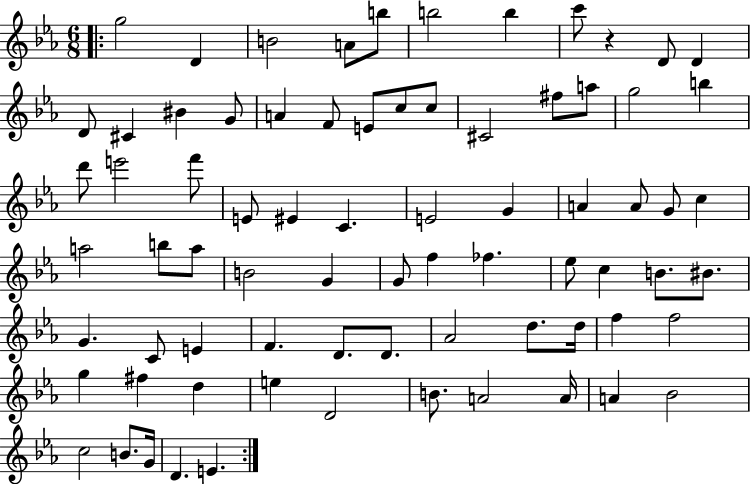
{
  \clef treble
  \numericTimeSignature
  \time 6/8
  \key ees \major
  \repeat volta 2 { \bar ".|:" g''2 d'4 | b'2 a'8 b''8 | b''2 b''4 | c'''8 r4 d'8 d'4 | \break d'8 cis'4 bis'4 g'8 | a'4 f'8 e'8 c''8 c''8 | cis'2 fis''8 a''8 | g''2 b''4 | \break d'''8 e'''2 f'''8 | e'8 eis'4 c'4. | e'2 g'4 | a'4 a'8 g'8 c''4 | \break a''2 b''8 a''8 | b'2 g'4 | g'8 f''4 fes''4. | ees''8 c''4 b'8. bis'8. | \break g'4. c'8 e'4 | f'4. d'8. d'8. | aes'2 d''8. d''16 | f''4 f''2 | \break g''4 fis''4 d''4 | e''4 d'2 | b'8. a'2 a'16 | a'4 bes'2 | \break c''2 b'8. g'16 | d'4. e'4. | }
}